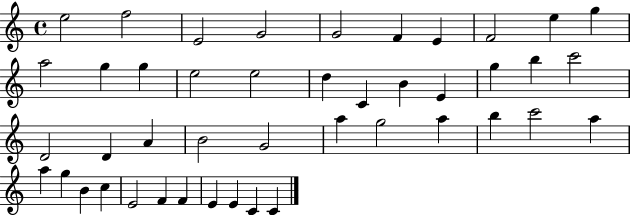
X:1
T:
M:C
L:1/8
K:C
e4 f4 | E4 G4 | G4 F2 E2 | F4 e2 g2 |
a4 g2 g2 | e4 e4 | d2 C2 B2 E2 | g2 b2 c'4 |
D4 D2 A2 | B4 G4 | a2 g4 a2 | b2 c'4 a2 |
a2 g2 B2 c2 | E4 F2 F2 | E2 E2 C2 C2 |]